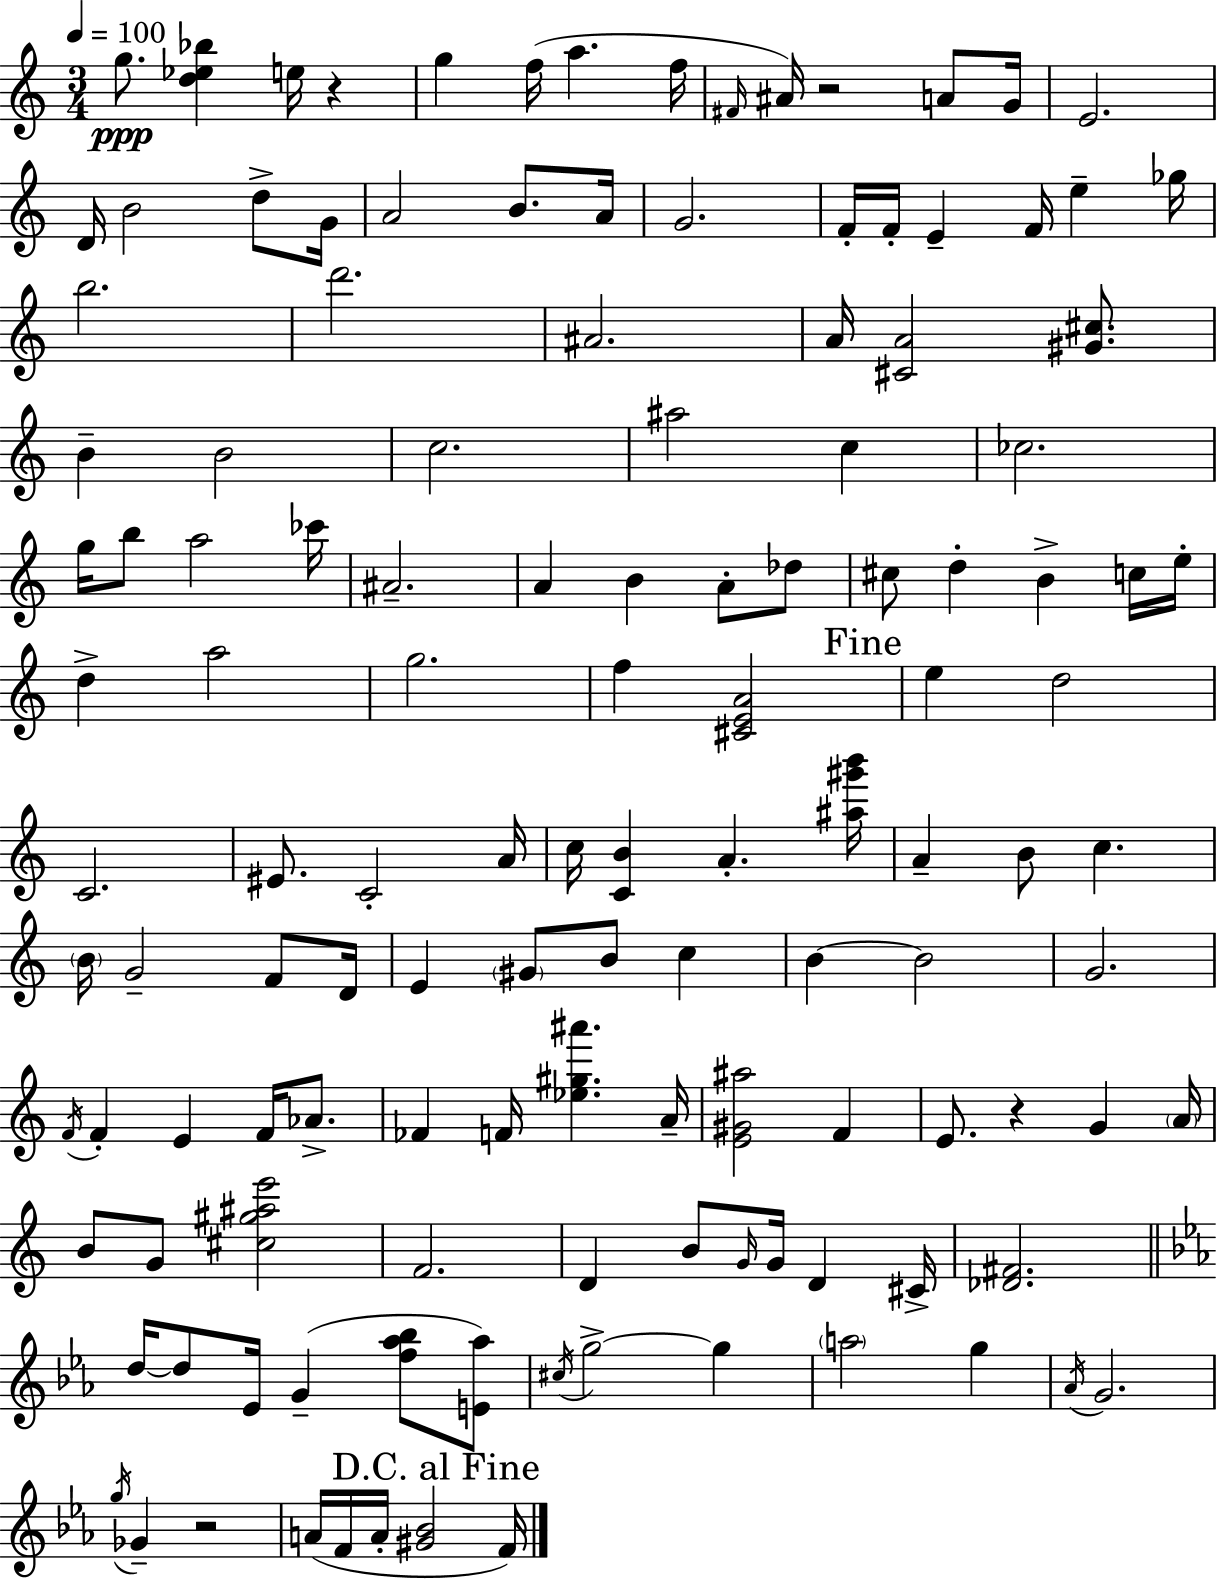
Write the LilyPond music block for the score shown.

{
  \clef treble
  \numericTimeSignature
  \time 3/4
  \key c \major
  \tempo 4 = 100
  g''8.\ppp <d'' ees'' bes''>4 e''16 r4 | g''4 f''16( a''4. f''16 | \grace { fis'16 }) ais'16 r2 a'8 g'16 | e'2. | \break d'16 b'2 d''8-> g'16 | a'2 b'8. a'16 | g'2. | f'16-. f'16-. e'4-- f'16 e''4-- ges''16 | \break b''2. | d'''2. | ais'2. | a'16 <cis' a'>2 <gis' cis''>8. | \break b'4-- b'2 | c''2. | ais''2 c''4 | ces''2. | \break g''16 b''8 a''2 ces'''16 | ais'2.-- | a'4 b'4 a'8-. des''8 | cis''8 d''4-. b'4-> c''16 e''16-. | \break d''4-> a''2 | g''2. | f''4 <cis' e' a'>2 | \once \override Score.RehearsalMark.break-visibility = #begin-of-line-invisible \once \override Score.RehearsalMark.self-alignment-X = #RIGHT \mark "Fine" e''4 d''2 | \break c'2. | eis'8. c'2-. a'16 | c''16 <c' b'>4 a'4.-. <ais'' gis''' b'''>16 | a'4-- b'8 c''4. | \break \parenthesize b'16 g'2-- f'8 d'16 | e'4 \parenthesize gis'8 b'8 c''4 | b'4~ b'2 | g'2. | \break \acciaccatura { f'16 } f'4-. e'4 f'16 aes'8.-> | fes'4 f'16 <ees'' gis'' ais'''>4. a'16-- | <e' gis' ais''>2 f'4 | e'8. r4 g'4 \parenthesize a'16 | \break b'8 g'8 <cis'' gis'' ais'' e'''>2 | f'2. | d'4 b'8 \grace { g'16 } g'16 d'4 cis'16-> | <des' fis'>2. | \break \bar "||" \break \key c \minor d''16~ d''8 ees'16 g'4--( <f'' aes'' bes''>8 <e' aes''>8) | \acciaccatura { cis''16 } g''2->~ g''4 | \parenthesize a''2 g''4 | \acciaccatura { aes'16 } g'2. | \break \acciaccatura { g''16 } ges'4-- r2 | a'16( f'16 a'16-. <gis' bes'>2 f'16) | \once \override Score.RehearsalMark.break-visibility = #begin-of-line-invisible \once \override Score.RehearsalMark.self-alignment-X = #RIGHT \mark "D.C. al Fine" \bar "|."
}